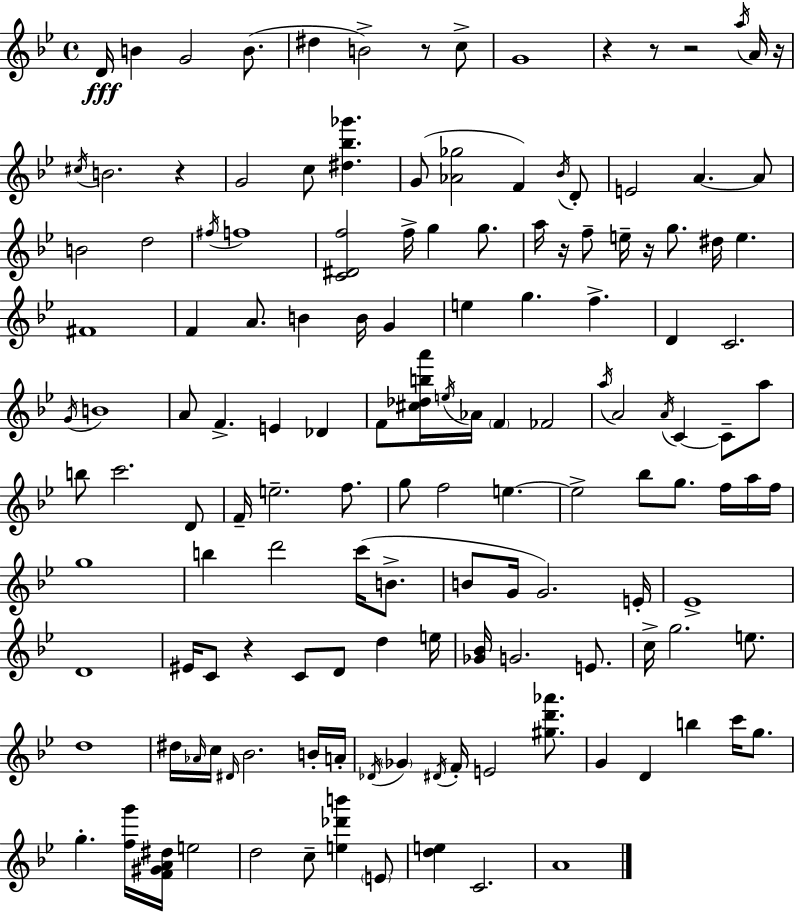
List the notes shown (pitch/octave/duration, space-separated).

D4/s B4/q G4/h B4/e. D#5/q B4/h R/e C5/e G4/w R/q R/e R/h {A5/s} A4/s R/s {C#5/s} B4/h. R/q G4/h C5/e [D#5,Bb5,Gb6]/q. G4/e [Ab4,Gb5]/h F4/q {Bb4/s} D4/e E4/h A4/q. A4/e B4/h D5/h {F#5/s} F5/w [C4,D#4,F5]/h F5/s G5/q G5/e. A5/s R/s F5/e E5/s R/s G5/e. D#5/s E5/q. F#4/w F4/q A4/e. B4/q B4/s G4/q E5/q G5/q. F5/q. D4/q C4/h. {G4/s} B4/w A4/e F4/q. E4/q Db4/q F4/e [C#5,Db5,B5,A6]/s {E5/s} Ab4/s F4/q Fb4/h {A5/s} A4/h {A4/s} C4/q C4/e A5/e B5/e C6/h. D4/e F4/s E5/h. F5/e. G5/e F5/h E5/q. E5/h Bb5/e G5/e. F5/s A5/s F5/s G5/w B5/q D6/h C6/s B4/e. B4/e G4/s G4/h. E4/s Eb4/w D4/w E#4/s C4/e R/q C4/e D4/e D5/q E5/s [Gb4,Bb4]/s G4/h. E4/e. C5/s G5/h. E5/e. D5/w D#5/s {Ab4/s} C5/s {D#4/s} Bb4/h. B4/s A4/s {Db4/s} Gb4/q {D#4/s} F4/s E4/h [G#5,D6,Ab6]/e. G4/q D4/q B5/q C6/s G5/e. G5/q. [F5,G6]/s [F4,G#4,A4,D#5]/s E5/h D5/h C5/e [E5,Db6,B6]/q E4/e [D5,E5]/q C4/h. A4/w